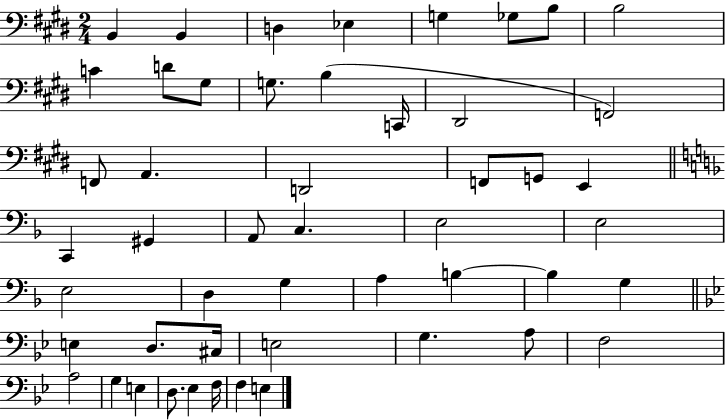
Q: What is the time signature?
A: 2/4